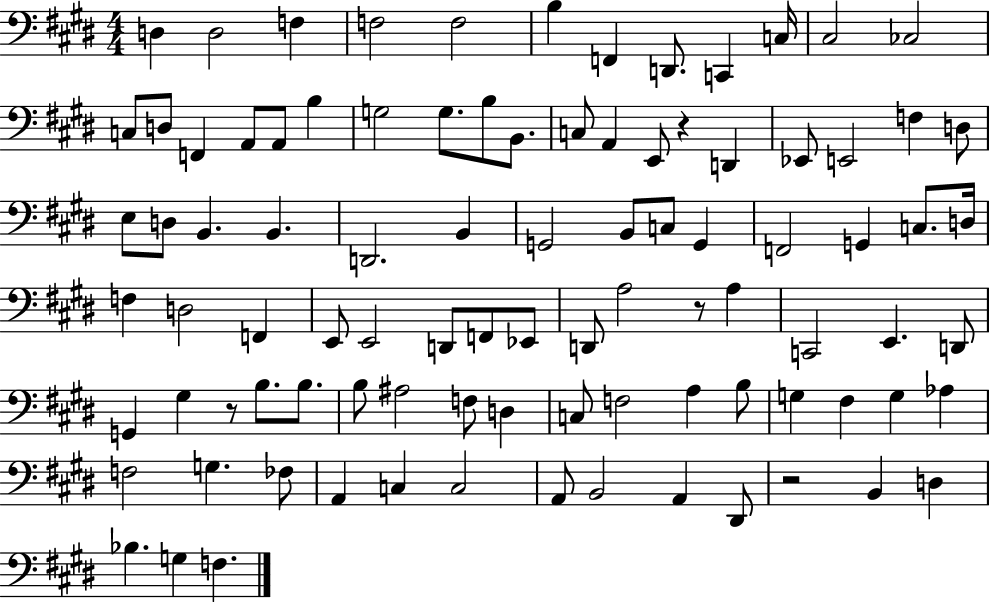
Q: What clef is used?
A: bass